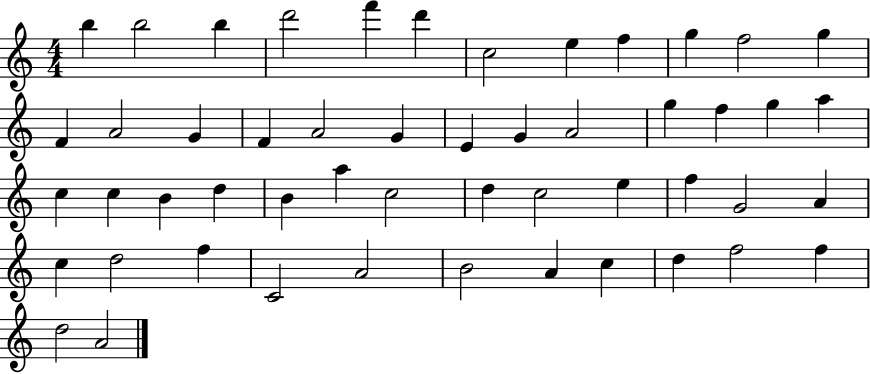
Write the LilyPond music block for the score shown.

{
  \clef treble
  \numericTimeSignature
  \time 4/4
  \key c \major
  b''4 b''2 b''4 | d'''2 f'''4 d'''4 | c''2 e''4 f''4 | g''4 f''2 g''4 | \break f'4 a'2 g'4 | f'4 a'2 g'4 | e'4 g'4 a'2 | g''4 f''4 g''4 a''4 | \break c''4 c''4 b'4 d''4 | b'4 a''4 c''2 | d''4 c''2 e''4 | f''4 g'2 a'4 | \break c''4 d''2 f''4 | c'2 a'2 | b'2 a'4 c''4 | d''4 f''2 f''4 | \break d''2 a'2 | \bar "|."
}